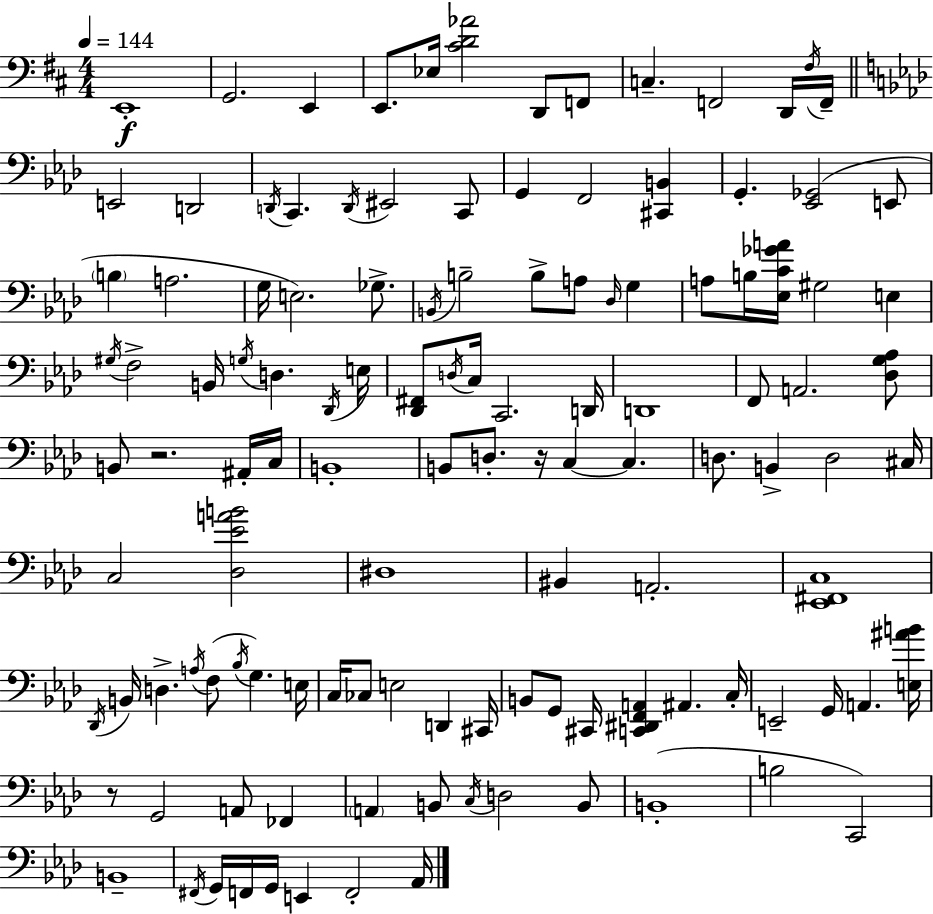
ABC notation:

X:1
T:
M:4/4
L:1/8
Q:1/4=144
K:D clef=bass
!f!.E,,8 | G,,6 E,,2 | E,,3/2 _E,/2 [CD_A]4 D,, =F,, | !tenuto!=C,3 =F,,4 D,,/2 {/^F,/2} !tenuto!=F,,/2 ||
K:Fm clef=bass
=E,,4 =D,,4 | {/=D,,/2} C,,3 {/=D,,/2} ^E,,4 C,, | G,,2 F,,4 [^C,,=B,,]2 | .G,,3 ([E,,_G,,]4 =E,, |
=B,2 =A,6 | G,/2 =E,6) !accent!_G,3/2 | {/=B,,/2} !tenuto!=B,4 !accent!=B, =A, {D,/2} G,2 | =A, =B,/2 [E,C_G=A]/2 ^G,4 =E,2 |
{/^G,/2} !accent!F,4 =B,,/2 {/=G,/2} =D,3 {/_D,,/2} =E,/2 | [D,,^F,,] {/=D,/2} C,/2 C,,6 =D,,/2 | =D,,8 | F,, =A,,6 [D,G,_A,] |
=B,, z6 .^A,,/2 C,/2 | .=B,,8 | =B,, .=D,3/2 z/2 C,2- C,3 | =D,3/2 !accent!=B,,2 =D,4 ^C,/2 |
C,4 [D,E=A=B]4 | ^D,8 | ^B,,2 .=A,,6 | [E,,^F,,C,]8 |
{/D,,/2} =B,,/2 !accent!=D,3 {/=A,/2} (F, {/_B,/2} G,3) =E,/2 | C,/2 _C, =E,4 =D,,2 ^C,,/2 | =B,, G,, ^C,,/2 [=C,,^D,,F,,=A,,]2 ^A,,3 .=C,/2 | !tenuto!=E,,4 G,,/2 =A,,3 [=E,^A=B]/2 |
z G,,4 =A,, _F,,2 | =A,,2 =B,, {/C,/2} =D,4 =B,, | (.=B,,8 | =B,4 C,,4) |
!tenuto!=B,,8 | {/^F,,/2} G,,/2 =F,,/2 G,,/2 =E,,2 .=F,,4 A,,/2 |]